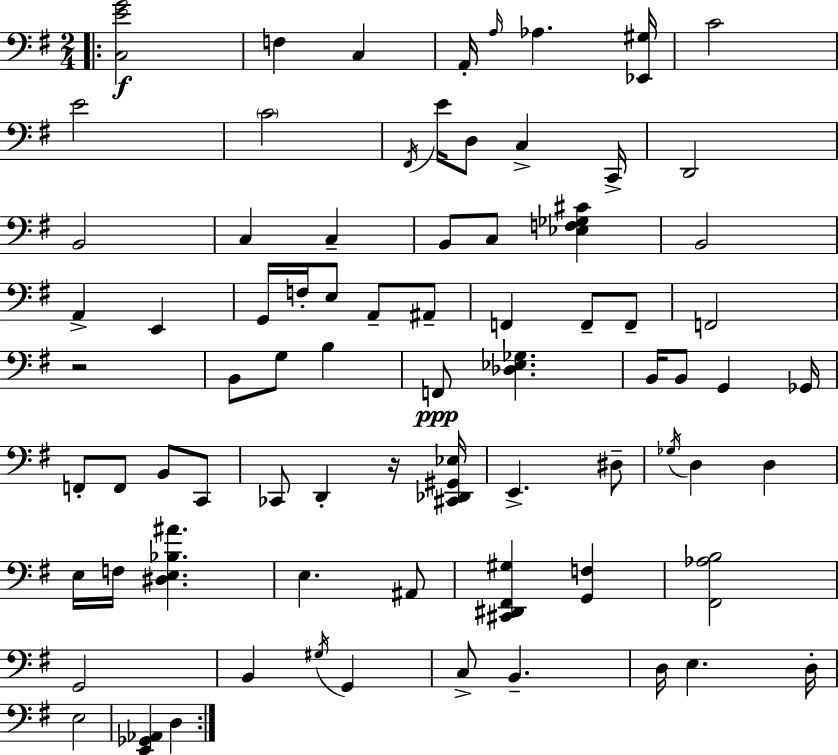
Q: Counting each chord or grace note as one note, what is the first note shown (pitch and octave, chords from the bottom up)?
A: [C3,E4,G4]